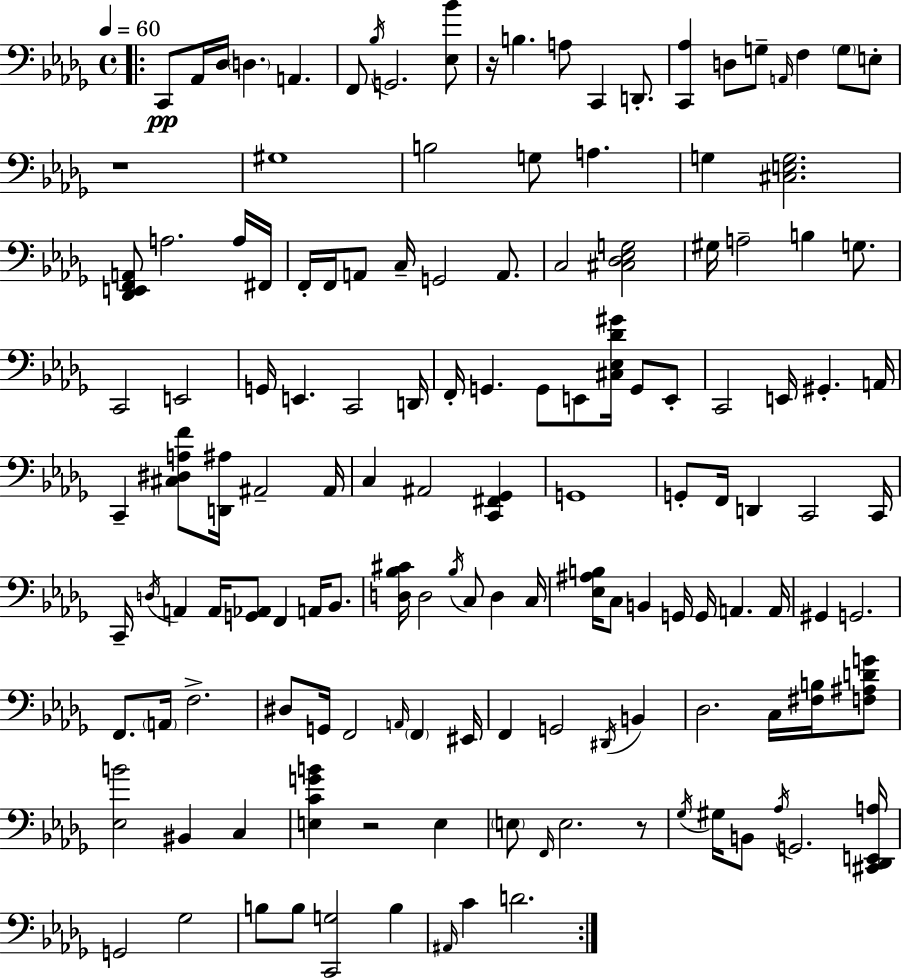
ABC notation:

X:1
T:
M:C
L:1/8
Q:1/4=60
K:Bbm clef=bass
|: !pp!C,, A,,/2 D,/2 =D,3 =A,,3 | F,, {/B,/2} =G,,6 [E,B] | z/2 =B,3 =A, C,,2 .=D,,3/2 | [C,,A,]2 =D, !tenuto!=G, {=A,,/2} F,2 =G, .=E, |
z8 | ^G,8 | =B,4 =G, =A,3 | =G,2 [^C,=E,=G,]6 |
[D,,=E,,F,,=A,,] =A,6 =A,/2 ^F,,/2 | .F,,/2 F,,/2 =A,, !tenuto!C,/2 =G,,4 =A,,3/2 | C,4 [^C,D,E,=G,]4 | ^G,/2 !tenuto!=A,4 =B,2 =G,3/2 |
C,,4 =E,,4 | =G,,/2 =E,,3 C,,4 =D,,/2 | .F,,/2 =G,,3 =G,, =E,, [^C,_E,D^G]/2 =G,, .=E,, | C,,4 =E,,/2 .^G,,3 =A,,/2 |
!tenuto!C,,2 [^C,^D,=A,F] [=D,,^A,]/2 !tenuto!^A,,4 ^A,,/2 | C,2 ^A,,4 [C,,^F,,G,,]2 | =G,,8 | .=G,, F,,/2 =D,,2 C,,4 C,,/2 |
!tenuto!C,,/2 {/=D,/2} =A,,2 =A,,/2 [=G,,_A,,] F,,2 =A,,/2 B,,3/2 | [=D,B,^C]/2 =D,4 {/B,/2} =C, =D,2 =C,/2 | [E,^A,=B,]/2 C, =B,,2 =G,,/2 =G,,/2 =A,,3 =A,,/2 | ^G,,2 =G,,6 |
F,,3/2 =A,,/2 !accent!F,6 | ^D, =G,,/2 F,,4 {=A,,/2} F,,2 ^E,,/2 | F,,2 =G,,4 {/^D,,/2} =B,,2 | D,6 C,/2 [^F,=B,]/2 [=F,^A,=D=G] |
[E,=B]4 ^B,,2 C,2 | [=E,C=G=B]2 z4 =E,2 | =E, {F,,/2} =E,6 z | {/G,/2} ^G,/2 =B,, {/A,/2} =G,,6 [^C,,D,,=E,,=A,]/2 |
=G,,4 _G,4 | =B, =B, [C,,=G,]4 =B,2 | {^A,,/2} C2 =D6 :|